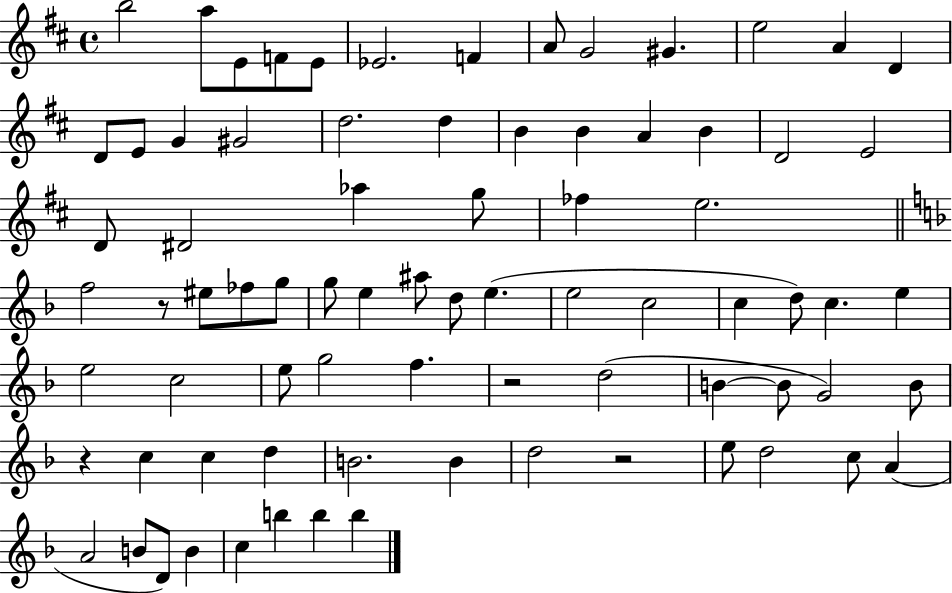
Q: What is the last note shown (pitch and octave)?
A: B5